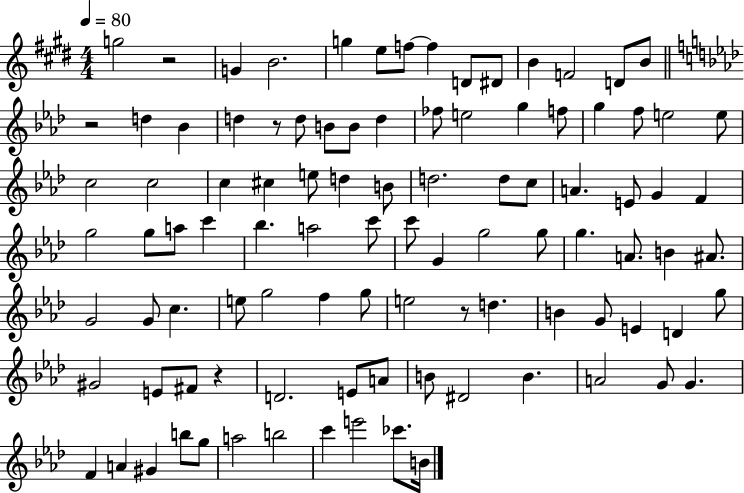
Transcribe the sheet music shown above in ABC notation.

X:1
T:
M:4/4
L:1/8
Q:1/4=80
K:E
=g4 z4 | =G2 B6 | =g2 e =f- =f2 =D ^D | B2 =F4 =D B ||
K:Ab
z4 =d2 B2 | =d2 z =d =B =B =d2 | _f =e4 g2 =f | g2 f =e4 =e |
c4 c4 | c2 ^c2 =e =d2 =B | =d6 =d c | =A3 =E G2 F2 |
g4 g =a c'2 | b3 =a4 c' | c' G2 g4 g | g3 =A3/2 =B2 ^A3/2 |
G4 G c3 | =e g4 f2 g | =e4 z =d3 | =B2 G =E2 =D2 g |
^G4 =E ^F z2 | =D6 =E =A | =B ^D4 =B3 | =A4 G G3 |
F2 =A2 ^G2 =b =g | =a4 =b4 | c'2 =e'4 _c'3/2 =B/2 |]